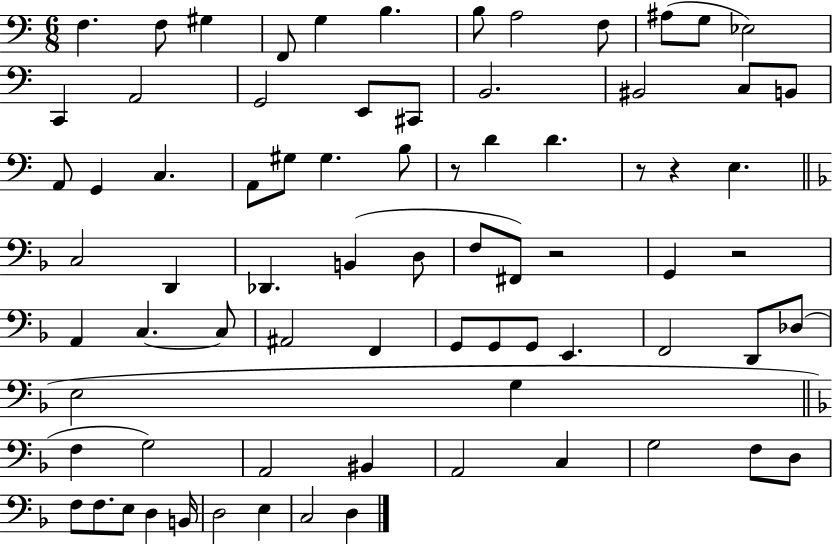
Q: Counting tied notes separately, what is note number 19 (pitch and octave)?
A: B#2